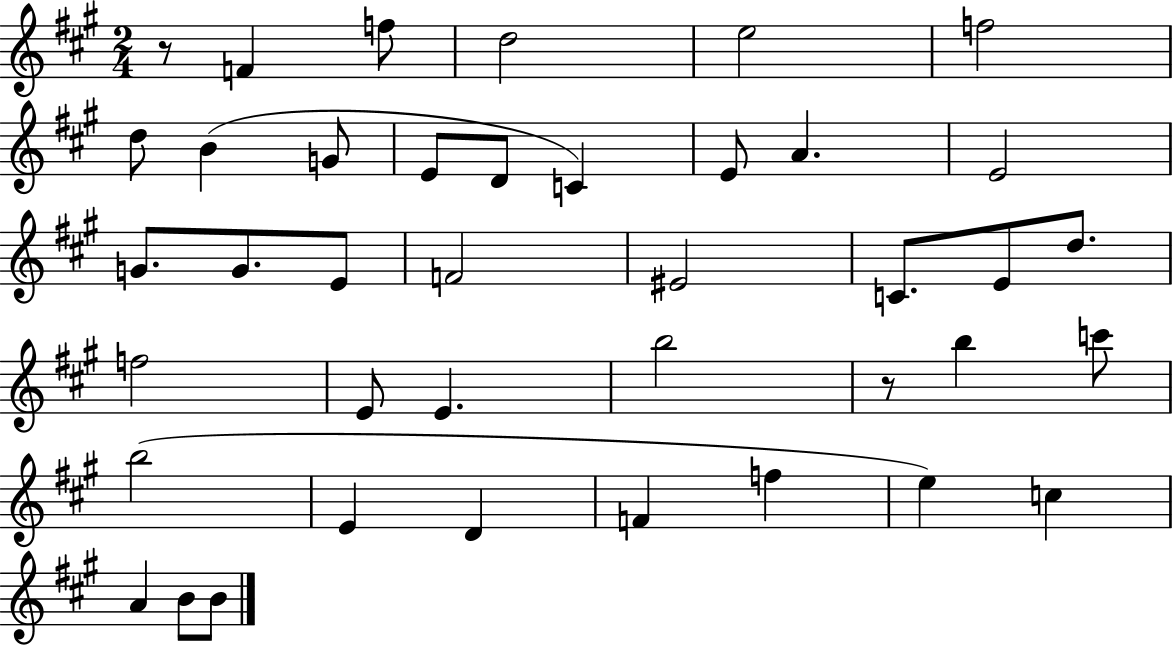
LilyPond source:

{
  \clef treble
  \numericTimeSignature
  \time 2/4
  \key a \major
  r8 f'4 f''8 | d''2 | e''2 | f''2 | \break d''8 b'4( g'8 | e'8 d'8 c'4) | e'8 a'4. | e'2 | \break g'8. g'8. e'8 | f'2 | eis'2 | c'8. e'8 d''8. | \break f''2 | e'8 e'4. | b''2 | r8 b''4 c'''8 | \break b''2( | e'4 d'4 | f'4 f''4 | e''4) c''4 | \break a'4 b'8 b'8 | \bar "|."
}